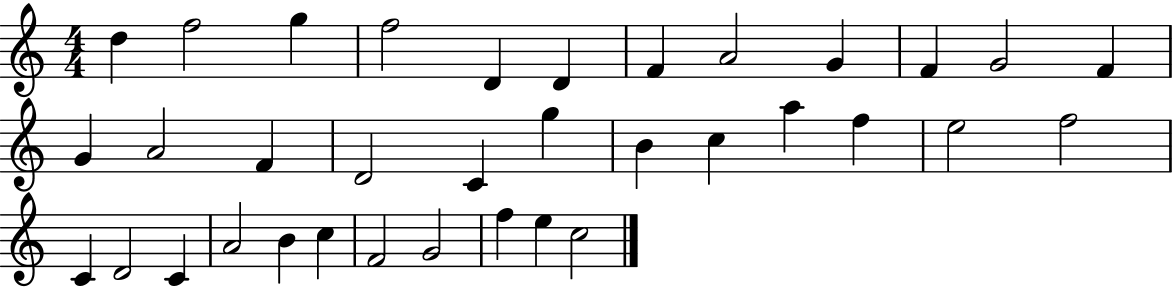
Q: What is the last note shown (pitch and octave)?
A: C5